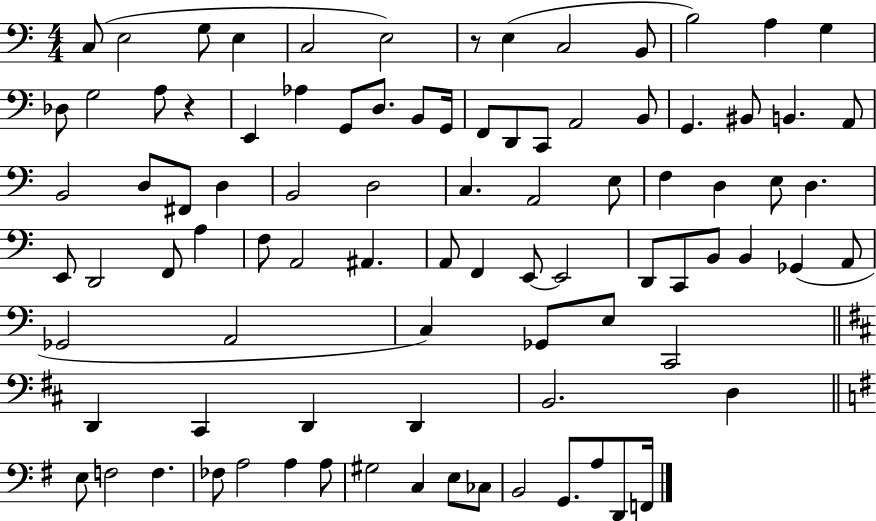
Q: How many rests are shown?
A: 2